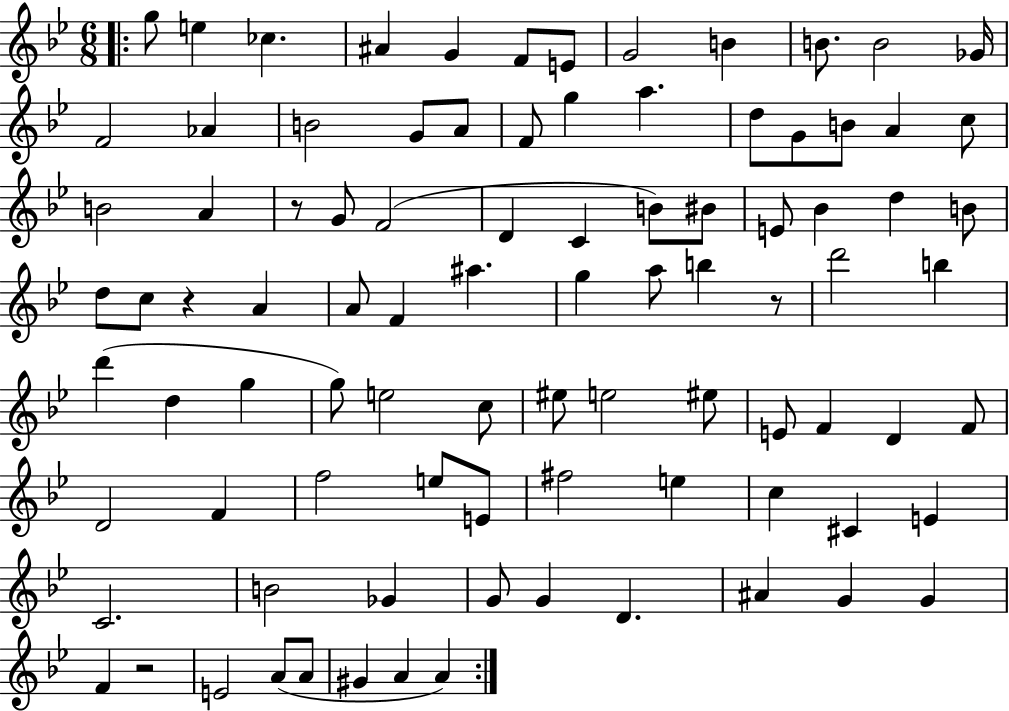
G5/e E5/q Cb5/q. A#4/q G4/q F4/e E4/e G4/h B4/q B4/e. B4/h Gb4/s F4/h Ab4/q B4/h G4/e A4/e F4/e G5/q A5/q. D5/e G4/e B4/e A4/q C5/e B4/h A4/q R/e G4/e F4/h D4/q C4/q B4/e B#4/e E4/e Bb4/q D5/q B4/e D5/e C5/e R/q A4/q A4/e F4/q A#5/q. G5/q A5/e B5/q R/e D6/h B5/q D6/q D5/q G5/q G5/e E5/h C5/e E#5/e E5/h E#5/e E4/e F4/q D4/q F4/e D4/h F4/q F5/h E5/e E4/e F#5/h E5/q C5/q C#4/q E4/q C4/h. B4/h Gb4/q G4/e G4/q D4/q. A#4/q G4/q G4/q F4/q R/h E4/h A4/e A4/e G#4/q A4/q A4/q